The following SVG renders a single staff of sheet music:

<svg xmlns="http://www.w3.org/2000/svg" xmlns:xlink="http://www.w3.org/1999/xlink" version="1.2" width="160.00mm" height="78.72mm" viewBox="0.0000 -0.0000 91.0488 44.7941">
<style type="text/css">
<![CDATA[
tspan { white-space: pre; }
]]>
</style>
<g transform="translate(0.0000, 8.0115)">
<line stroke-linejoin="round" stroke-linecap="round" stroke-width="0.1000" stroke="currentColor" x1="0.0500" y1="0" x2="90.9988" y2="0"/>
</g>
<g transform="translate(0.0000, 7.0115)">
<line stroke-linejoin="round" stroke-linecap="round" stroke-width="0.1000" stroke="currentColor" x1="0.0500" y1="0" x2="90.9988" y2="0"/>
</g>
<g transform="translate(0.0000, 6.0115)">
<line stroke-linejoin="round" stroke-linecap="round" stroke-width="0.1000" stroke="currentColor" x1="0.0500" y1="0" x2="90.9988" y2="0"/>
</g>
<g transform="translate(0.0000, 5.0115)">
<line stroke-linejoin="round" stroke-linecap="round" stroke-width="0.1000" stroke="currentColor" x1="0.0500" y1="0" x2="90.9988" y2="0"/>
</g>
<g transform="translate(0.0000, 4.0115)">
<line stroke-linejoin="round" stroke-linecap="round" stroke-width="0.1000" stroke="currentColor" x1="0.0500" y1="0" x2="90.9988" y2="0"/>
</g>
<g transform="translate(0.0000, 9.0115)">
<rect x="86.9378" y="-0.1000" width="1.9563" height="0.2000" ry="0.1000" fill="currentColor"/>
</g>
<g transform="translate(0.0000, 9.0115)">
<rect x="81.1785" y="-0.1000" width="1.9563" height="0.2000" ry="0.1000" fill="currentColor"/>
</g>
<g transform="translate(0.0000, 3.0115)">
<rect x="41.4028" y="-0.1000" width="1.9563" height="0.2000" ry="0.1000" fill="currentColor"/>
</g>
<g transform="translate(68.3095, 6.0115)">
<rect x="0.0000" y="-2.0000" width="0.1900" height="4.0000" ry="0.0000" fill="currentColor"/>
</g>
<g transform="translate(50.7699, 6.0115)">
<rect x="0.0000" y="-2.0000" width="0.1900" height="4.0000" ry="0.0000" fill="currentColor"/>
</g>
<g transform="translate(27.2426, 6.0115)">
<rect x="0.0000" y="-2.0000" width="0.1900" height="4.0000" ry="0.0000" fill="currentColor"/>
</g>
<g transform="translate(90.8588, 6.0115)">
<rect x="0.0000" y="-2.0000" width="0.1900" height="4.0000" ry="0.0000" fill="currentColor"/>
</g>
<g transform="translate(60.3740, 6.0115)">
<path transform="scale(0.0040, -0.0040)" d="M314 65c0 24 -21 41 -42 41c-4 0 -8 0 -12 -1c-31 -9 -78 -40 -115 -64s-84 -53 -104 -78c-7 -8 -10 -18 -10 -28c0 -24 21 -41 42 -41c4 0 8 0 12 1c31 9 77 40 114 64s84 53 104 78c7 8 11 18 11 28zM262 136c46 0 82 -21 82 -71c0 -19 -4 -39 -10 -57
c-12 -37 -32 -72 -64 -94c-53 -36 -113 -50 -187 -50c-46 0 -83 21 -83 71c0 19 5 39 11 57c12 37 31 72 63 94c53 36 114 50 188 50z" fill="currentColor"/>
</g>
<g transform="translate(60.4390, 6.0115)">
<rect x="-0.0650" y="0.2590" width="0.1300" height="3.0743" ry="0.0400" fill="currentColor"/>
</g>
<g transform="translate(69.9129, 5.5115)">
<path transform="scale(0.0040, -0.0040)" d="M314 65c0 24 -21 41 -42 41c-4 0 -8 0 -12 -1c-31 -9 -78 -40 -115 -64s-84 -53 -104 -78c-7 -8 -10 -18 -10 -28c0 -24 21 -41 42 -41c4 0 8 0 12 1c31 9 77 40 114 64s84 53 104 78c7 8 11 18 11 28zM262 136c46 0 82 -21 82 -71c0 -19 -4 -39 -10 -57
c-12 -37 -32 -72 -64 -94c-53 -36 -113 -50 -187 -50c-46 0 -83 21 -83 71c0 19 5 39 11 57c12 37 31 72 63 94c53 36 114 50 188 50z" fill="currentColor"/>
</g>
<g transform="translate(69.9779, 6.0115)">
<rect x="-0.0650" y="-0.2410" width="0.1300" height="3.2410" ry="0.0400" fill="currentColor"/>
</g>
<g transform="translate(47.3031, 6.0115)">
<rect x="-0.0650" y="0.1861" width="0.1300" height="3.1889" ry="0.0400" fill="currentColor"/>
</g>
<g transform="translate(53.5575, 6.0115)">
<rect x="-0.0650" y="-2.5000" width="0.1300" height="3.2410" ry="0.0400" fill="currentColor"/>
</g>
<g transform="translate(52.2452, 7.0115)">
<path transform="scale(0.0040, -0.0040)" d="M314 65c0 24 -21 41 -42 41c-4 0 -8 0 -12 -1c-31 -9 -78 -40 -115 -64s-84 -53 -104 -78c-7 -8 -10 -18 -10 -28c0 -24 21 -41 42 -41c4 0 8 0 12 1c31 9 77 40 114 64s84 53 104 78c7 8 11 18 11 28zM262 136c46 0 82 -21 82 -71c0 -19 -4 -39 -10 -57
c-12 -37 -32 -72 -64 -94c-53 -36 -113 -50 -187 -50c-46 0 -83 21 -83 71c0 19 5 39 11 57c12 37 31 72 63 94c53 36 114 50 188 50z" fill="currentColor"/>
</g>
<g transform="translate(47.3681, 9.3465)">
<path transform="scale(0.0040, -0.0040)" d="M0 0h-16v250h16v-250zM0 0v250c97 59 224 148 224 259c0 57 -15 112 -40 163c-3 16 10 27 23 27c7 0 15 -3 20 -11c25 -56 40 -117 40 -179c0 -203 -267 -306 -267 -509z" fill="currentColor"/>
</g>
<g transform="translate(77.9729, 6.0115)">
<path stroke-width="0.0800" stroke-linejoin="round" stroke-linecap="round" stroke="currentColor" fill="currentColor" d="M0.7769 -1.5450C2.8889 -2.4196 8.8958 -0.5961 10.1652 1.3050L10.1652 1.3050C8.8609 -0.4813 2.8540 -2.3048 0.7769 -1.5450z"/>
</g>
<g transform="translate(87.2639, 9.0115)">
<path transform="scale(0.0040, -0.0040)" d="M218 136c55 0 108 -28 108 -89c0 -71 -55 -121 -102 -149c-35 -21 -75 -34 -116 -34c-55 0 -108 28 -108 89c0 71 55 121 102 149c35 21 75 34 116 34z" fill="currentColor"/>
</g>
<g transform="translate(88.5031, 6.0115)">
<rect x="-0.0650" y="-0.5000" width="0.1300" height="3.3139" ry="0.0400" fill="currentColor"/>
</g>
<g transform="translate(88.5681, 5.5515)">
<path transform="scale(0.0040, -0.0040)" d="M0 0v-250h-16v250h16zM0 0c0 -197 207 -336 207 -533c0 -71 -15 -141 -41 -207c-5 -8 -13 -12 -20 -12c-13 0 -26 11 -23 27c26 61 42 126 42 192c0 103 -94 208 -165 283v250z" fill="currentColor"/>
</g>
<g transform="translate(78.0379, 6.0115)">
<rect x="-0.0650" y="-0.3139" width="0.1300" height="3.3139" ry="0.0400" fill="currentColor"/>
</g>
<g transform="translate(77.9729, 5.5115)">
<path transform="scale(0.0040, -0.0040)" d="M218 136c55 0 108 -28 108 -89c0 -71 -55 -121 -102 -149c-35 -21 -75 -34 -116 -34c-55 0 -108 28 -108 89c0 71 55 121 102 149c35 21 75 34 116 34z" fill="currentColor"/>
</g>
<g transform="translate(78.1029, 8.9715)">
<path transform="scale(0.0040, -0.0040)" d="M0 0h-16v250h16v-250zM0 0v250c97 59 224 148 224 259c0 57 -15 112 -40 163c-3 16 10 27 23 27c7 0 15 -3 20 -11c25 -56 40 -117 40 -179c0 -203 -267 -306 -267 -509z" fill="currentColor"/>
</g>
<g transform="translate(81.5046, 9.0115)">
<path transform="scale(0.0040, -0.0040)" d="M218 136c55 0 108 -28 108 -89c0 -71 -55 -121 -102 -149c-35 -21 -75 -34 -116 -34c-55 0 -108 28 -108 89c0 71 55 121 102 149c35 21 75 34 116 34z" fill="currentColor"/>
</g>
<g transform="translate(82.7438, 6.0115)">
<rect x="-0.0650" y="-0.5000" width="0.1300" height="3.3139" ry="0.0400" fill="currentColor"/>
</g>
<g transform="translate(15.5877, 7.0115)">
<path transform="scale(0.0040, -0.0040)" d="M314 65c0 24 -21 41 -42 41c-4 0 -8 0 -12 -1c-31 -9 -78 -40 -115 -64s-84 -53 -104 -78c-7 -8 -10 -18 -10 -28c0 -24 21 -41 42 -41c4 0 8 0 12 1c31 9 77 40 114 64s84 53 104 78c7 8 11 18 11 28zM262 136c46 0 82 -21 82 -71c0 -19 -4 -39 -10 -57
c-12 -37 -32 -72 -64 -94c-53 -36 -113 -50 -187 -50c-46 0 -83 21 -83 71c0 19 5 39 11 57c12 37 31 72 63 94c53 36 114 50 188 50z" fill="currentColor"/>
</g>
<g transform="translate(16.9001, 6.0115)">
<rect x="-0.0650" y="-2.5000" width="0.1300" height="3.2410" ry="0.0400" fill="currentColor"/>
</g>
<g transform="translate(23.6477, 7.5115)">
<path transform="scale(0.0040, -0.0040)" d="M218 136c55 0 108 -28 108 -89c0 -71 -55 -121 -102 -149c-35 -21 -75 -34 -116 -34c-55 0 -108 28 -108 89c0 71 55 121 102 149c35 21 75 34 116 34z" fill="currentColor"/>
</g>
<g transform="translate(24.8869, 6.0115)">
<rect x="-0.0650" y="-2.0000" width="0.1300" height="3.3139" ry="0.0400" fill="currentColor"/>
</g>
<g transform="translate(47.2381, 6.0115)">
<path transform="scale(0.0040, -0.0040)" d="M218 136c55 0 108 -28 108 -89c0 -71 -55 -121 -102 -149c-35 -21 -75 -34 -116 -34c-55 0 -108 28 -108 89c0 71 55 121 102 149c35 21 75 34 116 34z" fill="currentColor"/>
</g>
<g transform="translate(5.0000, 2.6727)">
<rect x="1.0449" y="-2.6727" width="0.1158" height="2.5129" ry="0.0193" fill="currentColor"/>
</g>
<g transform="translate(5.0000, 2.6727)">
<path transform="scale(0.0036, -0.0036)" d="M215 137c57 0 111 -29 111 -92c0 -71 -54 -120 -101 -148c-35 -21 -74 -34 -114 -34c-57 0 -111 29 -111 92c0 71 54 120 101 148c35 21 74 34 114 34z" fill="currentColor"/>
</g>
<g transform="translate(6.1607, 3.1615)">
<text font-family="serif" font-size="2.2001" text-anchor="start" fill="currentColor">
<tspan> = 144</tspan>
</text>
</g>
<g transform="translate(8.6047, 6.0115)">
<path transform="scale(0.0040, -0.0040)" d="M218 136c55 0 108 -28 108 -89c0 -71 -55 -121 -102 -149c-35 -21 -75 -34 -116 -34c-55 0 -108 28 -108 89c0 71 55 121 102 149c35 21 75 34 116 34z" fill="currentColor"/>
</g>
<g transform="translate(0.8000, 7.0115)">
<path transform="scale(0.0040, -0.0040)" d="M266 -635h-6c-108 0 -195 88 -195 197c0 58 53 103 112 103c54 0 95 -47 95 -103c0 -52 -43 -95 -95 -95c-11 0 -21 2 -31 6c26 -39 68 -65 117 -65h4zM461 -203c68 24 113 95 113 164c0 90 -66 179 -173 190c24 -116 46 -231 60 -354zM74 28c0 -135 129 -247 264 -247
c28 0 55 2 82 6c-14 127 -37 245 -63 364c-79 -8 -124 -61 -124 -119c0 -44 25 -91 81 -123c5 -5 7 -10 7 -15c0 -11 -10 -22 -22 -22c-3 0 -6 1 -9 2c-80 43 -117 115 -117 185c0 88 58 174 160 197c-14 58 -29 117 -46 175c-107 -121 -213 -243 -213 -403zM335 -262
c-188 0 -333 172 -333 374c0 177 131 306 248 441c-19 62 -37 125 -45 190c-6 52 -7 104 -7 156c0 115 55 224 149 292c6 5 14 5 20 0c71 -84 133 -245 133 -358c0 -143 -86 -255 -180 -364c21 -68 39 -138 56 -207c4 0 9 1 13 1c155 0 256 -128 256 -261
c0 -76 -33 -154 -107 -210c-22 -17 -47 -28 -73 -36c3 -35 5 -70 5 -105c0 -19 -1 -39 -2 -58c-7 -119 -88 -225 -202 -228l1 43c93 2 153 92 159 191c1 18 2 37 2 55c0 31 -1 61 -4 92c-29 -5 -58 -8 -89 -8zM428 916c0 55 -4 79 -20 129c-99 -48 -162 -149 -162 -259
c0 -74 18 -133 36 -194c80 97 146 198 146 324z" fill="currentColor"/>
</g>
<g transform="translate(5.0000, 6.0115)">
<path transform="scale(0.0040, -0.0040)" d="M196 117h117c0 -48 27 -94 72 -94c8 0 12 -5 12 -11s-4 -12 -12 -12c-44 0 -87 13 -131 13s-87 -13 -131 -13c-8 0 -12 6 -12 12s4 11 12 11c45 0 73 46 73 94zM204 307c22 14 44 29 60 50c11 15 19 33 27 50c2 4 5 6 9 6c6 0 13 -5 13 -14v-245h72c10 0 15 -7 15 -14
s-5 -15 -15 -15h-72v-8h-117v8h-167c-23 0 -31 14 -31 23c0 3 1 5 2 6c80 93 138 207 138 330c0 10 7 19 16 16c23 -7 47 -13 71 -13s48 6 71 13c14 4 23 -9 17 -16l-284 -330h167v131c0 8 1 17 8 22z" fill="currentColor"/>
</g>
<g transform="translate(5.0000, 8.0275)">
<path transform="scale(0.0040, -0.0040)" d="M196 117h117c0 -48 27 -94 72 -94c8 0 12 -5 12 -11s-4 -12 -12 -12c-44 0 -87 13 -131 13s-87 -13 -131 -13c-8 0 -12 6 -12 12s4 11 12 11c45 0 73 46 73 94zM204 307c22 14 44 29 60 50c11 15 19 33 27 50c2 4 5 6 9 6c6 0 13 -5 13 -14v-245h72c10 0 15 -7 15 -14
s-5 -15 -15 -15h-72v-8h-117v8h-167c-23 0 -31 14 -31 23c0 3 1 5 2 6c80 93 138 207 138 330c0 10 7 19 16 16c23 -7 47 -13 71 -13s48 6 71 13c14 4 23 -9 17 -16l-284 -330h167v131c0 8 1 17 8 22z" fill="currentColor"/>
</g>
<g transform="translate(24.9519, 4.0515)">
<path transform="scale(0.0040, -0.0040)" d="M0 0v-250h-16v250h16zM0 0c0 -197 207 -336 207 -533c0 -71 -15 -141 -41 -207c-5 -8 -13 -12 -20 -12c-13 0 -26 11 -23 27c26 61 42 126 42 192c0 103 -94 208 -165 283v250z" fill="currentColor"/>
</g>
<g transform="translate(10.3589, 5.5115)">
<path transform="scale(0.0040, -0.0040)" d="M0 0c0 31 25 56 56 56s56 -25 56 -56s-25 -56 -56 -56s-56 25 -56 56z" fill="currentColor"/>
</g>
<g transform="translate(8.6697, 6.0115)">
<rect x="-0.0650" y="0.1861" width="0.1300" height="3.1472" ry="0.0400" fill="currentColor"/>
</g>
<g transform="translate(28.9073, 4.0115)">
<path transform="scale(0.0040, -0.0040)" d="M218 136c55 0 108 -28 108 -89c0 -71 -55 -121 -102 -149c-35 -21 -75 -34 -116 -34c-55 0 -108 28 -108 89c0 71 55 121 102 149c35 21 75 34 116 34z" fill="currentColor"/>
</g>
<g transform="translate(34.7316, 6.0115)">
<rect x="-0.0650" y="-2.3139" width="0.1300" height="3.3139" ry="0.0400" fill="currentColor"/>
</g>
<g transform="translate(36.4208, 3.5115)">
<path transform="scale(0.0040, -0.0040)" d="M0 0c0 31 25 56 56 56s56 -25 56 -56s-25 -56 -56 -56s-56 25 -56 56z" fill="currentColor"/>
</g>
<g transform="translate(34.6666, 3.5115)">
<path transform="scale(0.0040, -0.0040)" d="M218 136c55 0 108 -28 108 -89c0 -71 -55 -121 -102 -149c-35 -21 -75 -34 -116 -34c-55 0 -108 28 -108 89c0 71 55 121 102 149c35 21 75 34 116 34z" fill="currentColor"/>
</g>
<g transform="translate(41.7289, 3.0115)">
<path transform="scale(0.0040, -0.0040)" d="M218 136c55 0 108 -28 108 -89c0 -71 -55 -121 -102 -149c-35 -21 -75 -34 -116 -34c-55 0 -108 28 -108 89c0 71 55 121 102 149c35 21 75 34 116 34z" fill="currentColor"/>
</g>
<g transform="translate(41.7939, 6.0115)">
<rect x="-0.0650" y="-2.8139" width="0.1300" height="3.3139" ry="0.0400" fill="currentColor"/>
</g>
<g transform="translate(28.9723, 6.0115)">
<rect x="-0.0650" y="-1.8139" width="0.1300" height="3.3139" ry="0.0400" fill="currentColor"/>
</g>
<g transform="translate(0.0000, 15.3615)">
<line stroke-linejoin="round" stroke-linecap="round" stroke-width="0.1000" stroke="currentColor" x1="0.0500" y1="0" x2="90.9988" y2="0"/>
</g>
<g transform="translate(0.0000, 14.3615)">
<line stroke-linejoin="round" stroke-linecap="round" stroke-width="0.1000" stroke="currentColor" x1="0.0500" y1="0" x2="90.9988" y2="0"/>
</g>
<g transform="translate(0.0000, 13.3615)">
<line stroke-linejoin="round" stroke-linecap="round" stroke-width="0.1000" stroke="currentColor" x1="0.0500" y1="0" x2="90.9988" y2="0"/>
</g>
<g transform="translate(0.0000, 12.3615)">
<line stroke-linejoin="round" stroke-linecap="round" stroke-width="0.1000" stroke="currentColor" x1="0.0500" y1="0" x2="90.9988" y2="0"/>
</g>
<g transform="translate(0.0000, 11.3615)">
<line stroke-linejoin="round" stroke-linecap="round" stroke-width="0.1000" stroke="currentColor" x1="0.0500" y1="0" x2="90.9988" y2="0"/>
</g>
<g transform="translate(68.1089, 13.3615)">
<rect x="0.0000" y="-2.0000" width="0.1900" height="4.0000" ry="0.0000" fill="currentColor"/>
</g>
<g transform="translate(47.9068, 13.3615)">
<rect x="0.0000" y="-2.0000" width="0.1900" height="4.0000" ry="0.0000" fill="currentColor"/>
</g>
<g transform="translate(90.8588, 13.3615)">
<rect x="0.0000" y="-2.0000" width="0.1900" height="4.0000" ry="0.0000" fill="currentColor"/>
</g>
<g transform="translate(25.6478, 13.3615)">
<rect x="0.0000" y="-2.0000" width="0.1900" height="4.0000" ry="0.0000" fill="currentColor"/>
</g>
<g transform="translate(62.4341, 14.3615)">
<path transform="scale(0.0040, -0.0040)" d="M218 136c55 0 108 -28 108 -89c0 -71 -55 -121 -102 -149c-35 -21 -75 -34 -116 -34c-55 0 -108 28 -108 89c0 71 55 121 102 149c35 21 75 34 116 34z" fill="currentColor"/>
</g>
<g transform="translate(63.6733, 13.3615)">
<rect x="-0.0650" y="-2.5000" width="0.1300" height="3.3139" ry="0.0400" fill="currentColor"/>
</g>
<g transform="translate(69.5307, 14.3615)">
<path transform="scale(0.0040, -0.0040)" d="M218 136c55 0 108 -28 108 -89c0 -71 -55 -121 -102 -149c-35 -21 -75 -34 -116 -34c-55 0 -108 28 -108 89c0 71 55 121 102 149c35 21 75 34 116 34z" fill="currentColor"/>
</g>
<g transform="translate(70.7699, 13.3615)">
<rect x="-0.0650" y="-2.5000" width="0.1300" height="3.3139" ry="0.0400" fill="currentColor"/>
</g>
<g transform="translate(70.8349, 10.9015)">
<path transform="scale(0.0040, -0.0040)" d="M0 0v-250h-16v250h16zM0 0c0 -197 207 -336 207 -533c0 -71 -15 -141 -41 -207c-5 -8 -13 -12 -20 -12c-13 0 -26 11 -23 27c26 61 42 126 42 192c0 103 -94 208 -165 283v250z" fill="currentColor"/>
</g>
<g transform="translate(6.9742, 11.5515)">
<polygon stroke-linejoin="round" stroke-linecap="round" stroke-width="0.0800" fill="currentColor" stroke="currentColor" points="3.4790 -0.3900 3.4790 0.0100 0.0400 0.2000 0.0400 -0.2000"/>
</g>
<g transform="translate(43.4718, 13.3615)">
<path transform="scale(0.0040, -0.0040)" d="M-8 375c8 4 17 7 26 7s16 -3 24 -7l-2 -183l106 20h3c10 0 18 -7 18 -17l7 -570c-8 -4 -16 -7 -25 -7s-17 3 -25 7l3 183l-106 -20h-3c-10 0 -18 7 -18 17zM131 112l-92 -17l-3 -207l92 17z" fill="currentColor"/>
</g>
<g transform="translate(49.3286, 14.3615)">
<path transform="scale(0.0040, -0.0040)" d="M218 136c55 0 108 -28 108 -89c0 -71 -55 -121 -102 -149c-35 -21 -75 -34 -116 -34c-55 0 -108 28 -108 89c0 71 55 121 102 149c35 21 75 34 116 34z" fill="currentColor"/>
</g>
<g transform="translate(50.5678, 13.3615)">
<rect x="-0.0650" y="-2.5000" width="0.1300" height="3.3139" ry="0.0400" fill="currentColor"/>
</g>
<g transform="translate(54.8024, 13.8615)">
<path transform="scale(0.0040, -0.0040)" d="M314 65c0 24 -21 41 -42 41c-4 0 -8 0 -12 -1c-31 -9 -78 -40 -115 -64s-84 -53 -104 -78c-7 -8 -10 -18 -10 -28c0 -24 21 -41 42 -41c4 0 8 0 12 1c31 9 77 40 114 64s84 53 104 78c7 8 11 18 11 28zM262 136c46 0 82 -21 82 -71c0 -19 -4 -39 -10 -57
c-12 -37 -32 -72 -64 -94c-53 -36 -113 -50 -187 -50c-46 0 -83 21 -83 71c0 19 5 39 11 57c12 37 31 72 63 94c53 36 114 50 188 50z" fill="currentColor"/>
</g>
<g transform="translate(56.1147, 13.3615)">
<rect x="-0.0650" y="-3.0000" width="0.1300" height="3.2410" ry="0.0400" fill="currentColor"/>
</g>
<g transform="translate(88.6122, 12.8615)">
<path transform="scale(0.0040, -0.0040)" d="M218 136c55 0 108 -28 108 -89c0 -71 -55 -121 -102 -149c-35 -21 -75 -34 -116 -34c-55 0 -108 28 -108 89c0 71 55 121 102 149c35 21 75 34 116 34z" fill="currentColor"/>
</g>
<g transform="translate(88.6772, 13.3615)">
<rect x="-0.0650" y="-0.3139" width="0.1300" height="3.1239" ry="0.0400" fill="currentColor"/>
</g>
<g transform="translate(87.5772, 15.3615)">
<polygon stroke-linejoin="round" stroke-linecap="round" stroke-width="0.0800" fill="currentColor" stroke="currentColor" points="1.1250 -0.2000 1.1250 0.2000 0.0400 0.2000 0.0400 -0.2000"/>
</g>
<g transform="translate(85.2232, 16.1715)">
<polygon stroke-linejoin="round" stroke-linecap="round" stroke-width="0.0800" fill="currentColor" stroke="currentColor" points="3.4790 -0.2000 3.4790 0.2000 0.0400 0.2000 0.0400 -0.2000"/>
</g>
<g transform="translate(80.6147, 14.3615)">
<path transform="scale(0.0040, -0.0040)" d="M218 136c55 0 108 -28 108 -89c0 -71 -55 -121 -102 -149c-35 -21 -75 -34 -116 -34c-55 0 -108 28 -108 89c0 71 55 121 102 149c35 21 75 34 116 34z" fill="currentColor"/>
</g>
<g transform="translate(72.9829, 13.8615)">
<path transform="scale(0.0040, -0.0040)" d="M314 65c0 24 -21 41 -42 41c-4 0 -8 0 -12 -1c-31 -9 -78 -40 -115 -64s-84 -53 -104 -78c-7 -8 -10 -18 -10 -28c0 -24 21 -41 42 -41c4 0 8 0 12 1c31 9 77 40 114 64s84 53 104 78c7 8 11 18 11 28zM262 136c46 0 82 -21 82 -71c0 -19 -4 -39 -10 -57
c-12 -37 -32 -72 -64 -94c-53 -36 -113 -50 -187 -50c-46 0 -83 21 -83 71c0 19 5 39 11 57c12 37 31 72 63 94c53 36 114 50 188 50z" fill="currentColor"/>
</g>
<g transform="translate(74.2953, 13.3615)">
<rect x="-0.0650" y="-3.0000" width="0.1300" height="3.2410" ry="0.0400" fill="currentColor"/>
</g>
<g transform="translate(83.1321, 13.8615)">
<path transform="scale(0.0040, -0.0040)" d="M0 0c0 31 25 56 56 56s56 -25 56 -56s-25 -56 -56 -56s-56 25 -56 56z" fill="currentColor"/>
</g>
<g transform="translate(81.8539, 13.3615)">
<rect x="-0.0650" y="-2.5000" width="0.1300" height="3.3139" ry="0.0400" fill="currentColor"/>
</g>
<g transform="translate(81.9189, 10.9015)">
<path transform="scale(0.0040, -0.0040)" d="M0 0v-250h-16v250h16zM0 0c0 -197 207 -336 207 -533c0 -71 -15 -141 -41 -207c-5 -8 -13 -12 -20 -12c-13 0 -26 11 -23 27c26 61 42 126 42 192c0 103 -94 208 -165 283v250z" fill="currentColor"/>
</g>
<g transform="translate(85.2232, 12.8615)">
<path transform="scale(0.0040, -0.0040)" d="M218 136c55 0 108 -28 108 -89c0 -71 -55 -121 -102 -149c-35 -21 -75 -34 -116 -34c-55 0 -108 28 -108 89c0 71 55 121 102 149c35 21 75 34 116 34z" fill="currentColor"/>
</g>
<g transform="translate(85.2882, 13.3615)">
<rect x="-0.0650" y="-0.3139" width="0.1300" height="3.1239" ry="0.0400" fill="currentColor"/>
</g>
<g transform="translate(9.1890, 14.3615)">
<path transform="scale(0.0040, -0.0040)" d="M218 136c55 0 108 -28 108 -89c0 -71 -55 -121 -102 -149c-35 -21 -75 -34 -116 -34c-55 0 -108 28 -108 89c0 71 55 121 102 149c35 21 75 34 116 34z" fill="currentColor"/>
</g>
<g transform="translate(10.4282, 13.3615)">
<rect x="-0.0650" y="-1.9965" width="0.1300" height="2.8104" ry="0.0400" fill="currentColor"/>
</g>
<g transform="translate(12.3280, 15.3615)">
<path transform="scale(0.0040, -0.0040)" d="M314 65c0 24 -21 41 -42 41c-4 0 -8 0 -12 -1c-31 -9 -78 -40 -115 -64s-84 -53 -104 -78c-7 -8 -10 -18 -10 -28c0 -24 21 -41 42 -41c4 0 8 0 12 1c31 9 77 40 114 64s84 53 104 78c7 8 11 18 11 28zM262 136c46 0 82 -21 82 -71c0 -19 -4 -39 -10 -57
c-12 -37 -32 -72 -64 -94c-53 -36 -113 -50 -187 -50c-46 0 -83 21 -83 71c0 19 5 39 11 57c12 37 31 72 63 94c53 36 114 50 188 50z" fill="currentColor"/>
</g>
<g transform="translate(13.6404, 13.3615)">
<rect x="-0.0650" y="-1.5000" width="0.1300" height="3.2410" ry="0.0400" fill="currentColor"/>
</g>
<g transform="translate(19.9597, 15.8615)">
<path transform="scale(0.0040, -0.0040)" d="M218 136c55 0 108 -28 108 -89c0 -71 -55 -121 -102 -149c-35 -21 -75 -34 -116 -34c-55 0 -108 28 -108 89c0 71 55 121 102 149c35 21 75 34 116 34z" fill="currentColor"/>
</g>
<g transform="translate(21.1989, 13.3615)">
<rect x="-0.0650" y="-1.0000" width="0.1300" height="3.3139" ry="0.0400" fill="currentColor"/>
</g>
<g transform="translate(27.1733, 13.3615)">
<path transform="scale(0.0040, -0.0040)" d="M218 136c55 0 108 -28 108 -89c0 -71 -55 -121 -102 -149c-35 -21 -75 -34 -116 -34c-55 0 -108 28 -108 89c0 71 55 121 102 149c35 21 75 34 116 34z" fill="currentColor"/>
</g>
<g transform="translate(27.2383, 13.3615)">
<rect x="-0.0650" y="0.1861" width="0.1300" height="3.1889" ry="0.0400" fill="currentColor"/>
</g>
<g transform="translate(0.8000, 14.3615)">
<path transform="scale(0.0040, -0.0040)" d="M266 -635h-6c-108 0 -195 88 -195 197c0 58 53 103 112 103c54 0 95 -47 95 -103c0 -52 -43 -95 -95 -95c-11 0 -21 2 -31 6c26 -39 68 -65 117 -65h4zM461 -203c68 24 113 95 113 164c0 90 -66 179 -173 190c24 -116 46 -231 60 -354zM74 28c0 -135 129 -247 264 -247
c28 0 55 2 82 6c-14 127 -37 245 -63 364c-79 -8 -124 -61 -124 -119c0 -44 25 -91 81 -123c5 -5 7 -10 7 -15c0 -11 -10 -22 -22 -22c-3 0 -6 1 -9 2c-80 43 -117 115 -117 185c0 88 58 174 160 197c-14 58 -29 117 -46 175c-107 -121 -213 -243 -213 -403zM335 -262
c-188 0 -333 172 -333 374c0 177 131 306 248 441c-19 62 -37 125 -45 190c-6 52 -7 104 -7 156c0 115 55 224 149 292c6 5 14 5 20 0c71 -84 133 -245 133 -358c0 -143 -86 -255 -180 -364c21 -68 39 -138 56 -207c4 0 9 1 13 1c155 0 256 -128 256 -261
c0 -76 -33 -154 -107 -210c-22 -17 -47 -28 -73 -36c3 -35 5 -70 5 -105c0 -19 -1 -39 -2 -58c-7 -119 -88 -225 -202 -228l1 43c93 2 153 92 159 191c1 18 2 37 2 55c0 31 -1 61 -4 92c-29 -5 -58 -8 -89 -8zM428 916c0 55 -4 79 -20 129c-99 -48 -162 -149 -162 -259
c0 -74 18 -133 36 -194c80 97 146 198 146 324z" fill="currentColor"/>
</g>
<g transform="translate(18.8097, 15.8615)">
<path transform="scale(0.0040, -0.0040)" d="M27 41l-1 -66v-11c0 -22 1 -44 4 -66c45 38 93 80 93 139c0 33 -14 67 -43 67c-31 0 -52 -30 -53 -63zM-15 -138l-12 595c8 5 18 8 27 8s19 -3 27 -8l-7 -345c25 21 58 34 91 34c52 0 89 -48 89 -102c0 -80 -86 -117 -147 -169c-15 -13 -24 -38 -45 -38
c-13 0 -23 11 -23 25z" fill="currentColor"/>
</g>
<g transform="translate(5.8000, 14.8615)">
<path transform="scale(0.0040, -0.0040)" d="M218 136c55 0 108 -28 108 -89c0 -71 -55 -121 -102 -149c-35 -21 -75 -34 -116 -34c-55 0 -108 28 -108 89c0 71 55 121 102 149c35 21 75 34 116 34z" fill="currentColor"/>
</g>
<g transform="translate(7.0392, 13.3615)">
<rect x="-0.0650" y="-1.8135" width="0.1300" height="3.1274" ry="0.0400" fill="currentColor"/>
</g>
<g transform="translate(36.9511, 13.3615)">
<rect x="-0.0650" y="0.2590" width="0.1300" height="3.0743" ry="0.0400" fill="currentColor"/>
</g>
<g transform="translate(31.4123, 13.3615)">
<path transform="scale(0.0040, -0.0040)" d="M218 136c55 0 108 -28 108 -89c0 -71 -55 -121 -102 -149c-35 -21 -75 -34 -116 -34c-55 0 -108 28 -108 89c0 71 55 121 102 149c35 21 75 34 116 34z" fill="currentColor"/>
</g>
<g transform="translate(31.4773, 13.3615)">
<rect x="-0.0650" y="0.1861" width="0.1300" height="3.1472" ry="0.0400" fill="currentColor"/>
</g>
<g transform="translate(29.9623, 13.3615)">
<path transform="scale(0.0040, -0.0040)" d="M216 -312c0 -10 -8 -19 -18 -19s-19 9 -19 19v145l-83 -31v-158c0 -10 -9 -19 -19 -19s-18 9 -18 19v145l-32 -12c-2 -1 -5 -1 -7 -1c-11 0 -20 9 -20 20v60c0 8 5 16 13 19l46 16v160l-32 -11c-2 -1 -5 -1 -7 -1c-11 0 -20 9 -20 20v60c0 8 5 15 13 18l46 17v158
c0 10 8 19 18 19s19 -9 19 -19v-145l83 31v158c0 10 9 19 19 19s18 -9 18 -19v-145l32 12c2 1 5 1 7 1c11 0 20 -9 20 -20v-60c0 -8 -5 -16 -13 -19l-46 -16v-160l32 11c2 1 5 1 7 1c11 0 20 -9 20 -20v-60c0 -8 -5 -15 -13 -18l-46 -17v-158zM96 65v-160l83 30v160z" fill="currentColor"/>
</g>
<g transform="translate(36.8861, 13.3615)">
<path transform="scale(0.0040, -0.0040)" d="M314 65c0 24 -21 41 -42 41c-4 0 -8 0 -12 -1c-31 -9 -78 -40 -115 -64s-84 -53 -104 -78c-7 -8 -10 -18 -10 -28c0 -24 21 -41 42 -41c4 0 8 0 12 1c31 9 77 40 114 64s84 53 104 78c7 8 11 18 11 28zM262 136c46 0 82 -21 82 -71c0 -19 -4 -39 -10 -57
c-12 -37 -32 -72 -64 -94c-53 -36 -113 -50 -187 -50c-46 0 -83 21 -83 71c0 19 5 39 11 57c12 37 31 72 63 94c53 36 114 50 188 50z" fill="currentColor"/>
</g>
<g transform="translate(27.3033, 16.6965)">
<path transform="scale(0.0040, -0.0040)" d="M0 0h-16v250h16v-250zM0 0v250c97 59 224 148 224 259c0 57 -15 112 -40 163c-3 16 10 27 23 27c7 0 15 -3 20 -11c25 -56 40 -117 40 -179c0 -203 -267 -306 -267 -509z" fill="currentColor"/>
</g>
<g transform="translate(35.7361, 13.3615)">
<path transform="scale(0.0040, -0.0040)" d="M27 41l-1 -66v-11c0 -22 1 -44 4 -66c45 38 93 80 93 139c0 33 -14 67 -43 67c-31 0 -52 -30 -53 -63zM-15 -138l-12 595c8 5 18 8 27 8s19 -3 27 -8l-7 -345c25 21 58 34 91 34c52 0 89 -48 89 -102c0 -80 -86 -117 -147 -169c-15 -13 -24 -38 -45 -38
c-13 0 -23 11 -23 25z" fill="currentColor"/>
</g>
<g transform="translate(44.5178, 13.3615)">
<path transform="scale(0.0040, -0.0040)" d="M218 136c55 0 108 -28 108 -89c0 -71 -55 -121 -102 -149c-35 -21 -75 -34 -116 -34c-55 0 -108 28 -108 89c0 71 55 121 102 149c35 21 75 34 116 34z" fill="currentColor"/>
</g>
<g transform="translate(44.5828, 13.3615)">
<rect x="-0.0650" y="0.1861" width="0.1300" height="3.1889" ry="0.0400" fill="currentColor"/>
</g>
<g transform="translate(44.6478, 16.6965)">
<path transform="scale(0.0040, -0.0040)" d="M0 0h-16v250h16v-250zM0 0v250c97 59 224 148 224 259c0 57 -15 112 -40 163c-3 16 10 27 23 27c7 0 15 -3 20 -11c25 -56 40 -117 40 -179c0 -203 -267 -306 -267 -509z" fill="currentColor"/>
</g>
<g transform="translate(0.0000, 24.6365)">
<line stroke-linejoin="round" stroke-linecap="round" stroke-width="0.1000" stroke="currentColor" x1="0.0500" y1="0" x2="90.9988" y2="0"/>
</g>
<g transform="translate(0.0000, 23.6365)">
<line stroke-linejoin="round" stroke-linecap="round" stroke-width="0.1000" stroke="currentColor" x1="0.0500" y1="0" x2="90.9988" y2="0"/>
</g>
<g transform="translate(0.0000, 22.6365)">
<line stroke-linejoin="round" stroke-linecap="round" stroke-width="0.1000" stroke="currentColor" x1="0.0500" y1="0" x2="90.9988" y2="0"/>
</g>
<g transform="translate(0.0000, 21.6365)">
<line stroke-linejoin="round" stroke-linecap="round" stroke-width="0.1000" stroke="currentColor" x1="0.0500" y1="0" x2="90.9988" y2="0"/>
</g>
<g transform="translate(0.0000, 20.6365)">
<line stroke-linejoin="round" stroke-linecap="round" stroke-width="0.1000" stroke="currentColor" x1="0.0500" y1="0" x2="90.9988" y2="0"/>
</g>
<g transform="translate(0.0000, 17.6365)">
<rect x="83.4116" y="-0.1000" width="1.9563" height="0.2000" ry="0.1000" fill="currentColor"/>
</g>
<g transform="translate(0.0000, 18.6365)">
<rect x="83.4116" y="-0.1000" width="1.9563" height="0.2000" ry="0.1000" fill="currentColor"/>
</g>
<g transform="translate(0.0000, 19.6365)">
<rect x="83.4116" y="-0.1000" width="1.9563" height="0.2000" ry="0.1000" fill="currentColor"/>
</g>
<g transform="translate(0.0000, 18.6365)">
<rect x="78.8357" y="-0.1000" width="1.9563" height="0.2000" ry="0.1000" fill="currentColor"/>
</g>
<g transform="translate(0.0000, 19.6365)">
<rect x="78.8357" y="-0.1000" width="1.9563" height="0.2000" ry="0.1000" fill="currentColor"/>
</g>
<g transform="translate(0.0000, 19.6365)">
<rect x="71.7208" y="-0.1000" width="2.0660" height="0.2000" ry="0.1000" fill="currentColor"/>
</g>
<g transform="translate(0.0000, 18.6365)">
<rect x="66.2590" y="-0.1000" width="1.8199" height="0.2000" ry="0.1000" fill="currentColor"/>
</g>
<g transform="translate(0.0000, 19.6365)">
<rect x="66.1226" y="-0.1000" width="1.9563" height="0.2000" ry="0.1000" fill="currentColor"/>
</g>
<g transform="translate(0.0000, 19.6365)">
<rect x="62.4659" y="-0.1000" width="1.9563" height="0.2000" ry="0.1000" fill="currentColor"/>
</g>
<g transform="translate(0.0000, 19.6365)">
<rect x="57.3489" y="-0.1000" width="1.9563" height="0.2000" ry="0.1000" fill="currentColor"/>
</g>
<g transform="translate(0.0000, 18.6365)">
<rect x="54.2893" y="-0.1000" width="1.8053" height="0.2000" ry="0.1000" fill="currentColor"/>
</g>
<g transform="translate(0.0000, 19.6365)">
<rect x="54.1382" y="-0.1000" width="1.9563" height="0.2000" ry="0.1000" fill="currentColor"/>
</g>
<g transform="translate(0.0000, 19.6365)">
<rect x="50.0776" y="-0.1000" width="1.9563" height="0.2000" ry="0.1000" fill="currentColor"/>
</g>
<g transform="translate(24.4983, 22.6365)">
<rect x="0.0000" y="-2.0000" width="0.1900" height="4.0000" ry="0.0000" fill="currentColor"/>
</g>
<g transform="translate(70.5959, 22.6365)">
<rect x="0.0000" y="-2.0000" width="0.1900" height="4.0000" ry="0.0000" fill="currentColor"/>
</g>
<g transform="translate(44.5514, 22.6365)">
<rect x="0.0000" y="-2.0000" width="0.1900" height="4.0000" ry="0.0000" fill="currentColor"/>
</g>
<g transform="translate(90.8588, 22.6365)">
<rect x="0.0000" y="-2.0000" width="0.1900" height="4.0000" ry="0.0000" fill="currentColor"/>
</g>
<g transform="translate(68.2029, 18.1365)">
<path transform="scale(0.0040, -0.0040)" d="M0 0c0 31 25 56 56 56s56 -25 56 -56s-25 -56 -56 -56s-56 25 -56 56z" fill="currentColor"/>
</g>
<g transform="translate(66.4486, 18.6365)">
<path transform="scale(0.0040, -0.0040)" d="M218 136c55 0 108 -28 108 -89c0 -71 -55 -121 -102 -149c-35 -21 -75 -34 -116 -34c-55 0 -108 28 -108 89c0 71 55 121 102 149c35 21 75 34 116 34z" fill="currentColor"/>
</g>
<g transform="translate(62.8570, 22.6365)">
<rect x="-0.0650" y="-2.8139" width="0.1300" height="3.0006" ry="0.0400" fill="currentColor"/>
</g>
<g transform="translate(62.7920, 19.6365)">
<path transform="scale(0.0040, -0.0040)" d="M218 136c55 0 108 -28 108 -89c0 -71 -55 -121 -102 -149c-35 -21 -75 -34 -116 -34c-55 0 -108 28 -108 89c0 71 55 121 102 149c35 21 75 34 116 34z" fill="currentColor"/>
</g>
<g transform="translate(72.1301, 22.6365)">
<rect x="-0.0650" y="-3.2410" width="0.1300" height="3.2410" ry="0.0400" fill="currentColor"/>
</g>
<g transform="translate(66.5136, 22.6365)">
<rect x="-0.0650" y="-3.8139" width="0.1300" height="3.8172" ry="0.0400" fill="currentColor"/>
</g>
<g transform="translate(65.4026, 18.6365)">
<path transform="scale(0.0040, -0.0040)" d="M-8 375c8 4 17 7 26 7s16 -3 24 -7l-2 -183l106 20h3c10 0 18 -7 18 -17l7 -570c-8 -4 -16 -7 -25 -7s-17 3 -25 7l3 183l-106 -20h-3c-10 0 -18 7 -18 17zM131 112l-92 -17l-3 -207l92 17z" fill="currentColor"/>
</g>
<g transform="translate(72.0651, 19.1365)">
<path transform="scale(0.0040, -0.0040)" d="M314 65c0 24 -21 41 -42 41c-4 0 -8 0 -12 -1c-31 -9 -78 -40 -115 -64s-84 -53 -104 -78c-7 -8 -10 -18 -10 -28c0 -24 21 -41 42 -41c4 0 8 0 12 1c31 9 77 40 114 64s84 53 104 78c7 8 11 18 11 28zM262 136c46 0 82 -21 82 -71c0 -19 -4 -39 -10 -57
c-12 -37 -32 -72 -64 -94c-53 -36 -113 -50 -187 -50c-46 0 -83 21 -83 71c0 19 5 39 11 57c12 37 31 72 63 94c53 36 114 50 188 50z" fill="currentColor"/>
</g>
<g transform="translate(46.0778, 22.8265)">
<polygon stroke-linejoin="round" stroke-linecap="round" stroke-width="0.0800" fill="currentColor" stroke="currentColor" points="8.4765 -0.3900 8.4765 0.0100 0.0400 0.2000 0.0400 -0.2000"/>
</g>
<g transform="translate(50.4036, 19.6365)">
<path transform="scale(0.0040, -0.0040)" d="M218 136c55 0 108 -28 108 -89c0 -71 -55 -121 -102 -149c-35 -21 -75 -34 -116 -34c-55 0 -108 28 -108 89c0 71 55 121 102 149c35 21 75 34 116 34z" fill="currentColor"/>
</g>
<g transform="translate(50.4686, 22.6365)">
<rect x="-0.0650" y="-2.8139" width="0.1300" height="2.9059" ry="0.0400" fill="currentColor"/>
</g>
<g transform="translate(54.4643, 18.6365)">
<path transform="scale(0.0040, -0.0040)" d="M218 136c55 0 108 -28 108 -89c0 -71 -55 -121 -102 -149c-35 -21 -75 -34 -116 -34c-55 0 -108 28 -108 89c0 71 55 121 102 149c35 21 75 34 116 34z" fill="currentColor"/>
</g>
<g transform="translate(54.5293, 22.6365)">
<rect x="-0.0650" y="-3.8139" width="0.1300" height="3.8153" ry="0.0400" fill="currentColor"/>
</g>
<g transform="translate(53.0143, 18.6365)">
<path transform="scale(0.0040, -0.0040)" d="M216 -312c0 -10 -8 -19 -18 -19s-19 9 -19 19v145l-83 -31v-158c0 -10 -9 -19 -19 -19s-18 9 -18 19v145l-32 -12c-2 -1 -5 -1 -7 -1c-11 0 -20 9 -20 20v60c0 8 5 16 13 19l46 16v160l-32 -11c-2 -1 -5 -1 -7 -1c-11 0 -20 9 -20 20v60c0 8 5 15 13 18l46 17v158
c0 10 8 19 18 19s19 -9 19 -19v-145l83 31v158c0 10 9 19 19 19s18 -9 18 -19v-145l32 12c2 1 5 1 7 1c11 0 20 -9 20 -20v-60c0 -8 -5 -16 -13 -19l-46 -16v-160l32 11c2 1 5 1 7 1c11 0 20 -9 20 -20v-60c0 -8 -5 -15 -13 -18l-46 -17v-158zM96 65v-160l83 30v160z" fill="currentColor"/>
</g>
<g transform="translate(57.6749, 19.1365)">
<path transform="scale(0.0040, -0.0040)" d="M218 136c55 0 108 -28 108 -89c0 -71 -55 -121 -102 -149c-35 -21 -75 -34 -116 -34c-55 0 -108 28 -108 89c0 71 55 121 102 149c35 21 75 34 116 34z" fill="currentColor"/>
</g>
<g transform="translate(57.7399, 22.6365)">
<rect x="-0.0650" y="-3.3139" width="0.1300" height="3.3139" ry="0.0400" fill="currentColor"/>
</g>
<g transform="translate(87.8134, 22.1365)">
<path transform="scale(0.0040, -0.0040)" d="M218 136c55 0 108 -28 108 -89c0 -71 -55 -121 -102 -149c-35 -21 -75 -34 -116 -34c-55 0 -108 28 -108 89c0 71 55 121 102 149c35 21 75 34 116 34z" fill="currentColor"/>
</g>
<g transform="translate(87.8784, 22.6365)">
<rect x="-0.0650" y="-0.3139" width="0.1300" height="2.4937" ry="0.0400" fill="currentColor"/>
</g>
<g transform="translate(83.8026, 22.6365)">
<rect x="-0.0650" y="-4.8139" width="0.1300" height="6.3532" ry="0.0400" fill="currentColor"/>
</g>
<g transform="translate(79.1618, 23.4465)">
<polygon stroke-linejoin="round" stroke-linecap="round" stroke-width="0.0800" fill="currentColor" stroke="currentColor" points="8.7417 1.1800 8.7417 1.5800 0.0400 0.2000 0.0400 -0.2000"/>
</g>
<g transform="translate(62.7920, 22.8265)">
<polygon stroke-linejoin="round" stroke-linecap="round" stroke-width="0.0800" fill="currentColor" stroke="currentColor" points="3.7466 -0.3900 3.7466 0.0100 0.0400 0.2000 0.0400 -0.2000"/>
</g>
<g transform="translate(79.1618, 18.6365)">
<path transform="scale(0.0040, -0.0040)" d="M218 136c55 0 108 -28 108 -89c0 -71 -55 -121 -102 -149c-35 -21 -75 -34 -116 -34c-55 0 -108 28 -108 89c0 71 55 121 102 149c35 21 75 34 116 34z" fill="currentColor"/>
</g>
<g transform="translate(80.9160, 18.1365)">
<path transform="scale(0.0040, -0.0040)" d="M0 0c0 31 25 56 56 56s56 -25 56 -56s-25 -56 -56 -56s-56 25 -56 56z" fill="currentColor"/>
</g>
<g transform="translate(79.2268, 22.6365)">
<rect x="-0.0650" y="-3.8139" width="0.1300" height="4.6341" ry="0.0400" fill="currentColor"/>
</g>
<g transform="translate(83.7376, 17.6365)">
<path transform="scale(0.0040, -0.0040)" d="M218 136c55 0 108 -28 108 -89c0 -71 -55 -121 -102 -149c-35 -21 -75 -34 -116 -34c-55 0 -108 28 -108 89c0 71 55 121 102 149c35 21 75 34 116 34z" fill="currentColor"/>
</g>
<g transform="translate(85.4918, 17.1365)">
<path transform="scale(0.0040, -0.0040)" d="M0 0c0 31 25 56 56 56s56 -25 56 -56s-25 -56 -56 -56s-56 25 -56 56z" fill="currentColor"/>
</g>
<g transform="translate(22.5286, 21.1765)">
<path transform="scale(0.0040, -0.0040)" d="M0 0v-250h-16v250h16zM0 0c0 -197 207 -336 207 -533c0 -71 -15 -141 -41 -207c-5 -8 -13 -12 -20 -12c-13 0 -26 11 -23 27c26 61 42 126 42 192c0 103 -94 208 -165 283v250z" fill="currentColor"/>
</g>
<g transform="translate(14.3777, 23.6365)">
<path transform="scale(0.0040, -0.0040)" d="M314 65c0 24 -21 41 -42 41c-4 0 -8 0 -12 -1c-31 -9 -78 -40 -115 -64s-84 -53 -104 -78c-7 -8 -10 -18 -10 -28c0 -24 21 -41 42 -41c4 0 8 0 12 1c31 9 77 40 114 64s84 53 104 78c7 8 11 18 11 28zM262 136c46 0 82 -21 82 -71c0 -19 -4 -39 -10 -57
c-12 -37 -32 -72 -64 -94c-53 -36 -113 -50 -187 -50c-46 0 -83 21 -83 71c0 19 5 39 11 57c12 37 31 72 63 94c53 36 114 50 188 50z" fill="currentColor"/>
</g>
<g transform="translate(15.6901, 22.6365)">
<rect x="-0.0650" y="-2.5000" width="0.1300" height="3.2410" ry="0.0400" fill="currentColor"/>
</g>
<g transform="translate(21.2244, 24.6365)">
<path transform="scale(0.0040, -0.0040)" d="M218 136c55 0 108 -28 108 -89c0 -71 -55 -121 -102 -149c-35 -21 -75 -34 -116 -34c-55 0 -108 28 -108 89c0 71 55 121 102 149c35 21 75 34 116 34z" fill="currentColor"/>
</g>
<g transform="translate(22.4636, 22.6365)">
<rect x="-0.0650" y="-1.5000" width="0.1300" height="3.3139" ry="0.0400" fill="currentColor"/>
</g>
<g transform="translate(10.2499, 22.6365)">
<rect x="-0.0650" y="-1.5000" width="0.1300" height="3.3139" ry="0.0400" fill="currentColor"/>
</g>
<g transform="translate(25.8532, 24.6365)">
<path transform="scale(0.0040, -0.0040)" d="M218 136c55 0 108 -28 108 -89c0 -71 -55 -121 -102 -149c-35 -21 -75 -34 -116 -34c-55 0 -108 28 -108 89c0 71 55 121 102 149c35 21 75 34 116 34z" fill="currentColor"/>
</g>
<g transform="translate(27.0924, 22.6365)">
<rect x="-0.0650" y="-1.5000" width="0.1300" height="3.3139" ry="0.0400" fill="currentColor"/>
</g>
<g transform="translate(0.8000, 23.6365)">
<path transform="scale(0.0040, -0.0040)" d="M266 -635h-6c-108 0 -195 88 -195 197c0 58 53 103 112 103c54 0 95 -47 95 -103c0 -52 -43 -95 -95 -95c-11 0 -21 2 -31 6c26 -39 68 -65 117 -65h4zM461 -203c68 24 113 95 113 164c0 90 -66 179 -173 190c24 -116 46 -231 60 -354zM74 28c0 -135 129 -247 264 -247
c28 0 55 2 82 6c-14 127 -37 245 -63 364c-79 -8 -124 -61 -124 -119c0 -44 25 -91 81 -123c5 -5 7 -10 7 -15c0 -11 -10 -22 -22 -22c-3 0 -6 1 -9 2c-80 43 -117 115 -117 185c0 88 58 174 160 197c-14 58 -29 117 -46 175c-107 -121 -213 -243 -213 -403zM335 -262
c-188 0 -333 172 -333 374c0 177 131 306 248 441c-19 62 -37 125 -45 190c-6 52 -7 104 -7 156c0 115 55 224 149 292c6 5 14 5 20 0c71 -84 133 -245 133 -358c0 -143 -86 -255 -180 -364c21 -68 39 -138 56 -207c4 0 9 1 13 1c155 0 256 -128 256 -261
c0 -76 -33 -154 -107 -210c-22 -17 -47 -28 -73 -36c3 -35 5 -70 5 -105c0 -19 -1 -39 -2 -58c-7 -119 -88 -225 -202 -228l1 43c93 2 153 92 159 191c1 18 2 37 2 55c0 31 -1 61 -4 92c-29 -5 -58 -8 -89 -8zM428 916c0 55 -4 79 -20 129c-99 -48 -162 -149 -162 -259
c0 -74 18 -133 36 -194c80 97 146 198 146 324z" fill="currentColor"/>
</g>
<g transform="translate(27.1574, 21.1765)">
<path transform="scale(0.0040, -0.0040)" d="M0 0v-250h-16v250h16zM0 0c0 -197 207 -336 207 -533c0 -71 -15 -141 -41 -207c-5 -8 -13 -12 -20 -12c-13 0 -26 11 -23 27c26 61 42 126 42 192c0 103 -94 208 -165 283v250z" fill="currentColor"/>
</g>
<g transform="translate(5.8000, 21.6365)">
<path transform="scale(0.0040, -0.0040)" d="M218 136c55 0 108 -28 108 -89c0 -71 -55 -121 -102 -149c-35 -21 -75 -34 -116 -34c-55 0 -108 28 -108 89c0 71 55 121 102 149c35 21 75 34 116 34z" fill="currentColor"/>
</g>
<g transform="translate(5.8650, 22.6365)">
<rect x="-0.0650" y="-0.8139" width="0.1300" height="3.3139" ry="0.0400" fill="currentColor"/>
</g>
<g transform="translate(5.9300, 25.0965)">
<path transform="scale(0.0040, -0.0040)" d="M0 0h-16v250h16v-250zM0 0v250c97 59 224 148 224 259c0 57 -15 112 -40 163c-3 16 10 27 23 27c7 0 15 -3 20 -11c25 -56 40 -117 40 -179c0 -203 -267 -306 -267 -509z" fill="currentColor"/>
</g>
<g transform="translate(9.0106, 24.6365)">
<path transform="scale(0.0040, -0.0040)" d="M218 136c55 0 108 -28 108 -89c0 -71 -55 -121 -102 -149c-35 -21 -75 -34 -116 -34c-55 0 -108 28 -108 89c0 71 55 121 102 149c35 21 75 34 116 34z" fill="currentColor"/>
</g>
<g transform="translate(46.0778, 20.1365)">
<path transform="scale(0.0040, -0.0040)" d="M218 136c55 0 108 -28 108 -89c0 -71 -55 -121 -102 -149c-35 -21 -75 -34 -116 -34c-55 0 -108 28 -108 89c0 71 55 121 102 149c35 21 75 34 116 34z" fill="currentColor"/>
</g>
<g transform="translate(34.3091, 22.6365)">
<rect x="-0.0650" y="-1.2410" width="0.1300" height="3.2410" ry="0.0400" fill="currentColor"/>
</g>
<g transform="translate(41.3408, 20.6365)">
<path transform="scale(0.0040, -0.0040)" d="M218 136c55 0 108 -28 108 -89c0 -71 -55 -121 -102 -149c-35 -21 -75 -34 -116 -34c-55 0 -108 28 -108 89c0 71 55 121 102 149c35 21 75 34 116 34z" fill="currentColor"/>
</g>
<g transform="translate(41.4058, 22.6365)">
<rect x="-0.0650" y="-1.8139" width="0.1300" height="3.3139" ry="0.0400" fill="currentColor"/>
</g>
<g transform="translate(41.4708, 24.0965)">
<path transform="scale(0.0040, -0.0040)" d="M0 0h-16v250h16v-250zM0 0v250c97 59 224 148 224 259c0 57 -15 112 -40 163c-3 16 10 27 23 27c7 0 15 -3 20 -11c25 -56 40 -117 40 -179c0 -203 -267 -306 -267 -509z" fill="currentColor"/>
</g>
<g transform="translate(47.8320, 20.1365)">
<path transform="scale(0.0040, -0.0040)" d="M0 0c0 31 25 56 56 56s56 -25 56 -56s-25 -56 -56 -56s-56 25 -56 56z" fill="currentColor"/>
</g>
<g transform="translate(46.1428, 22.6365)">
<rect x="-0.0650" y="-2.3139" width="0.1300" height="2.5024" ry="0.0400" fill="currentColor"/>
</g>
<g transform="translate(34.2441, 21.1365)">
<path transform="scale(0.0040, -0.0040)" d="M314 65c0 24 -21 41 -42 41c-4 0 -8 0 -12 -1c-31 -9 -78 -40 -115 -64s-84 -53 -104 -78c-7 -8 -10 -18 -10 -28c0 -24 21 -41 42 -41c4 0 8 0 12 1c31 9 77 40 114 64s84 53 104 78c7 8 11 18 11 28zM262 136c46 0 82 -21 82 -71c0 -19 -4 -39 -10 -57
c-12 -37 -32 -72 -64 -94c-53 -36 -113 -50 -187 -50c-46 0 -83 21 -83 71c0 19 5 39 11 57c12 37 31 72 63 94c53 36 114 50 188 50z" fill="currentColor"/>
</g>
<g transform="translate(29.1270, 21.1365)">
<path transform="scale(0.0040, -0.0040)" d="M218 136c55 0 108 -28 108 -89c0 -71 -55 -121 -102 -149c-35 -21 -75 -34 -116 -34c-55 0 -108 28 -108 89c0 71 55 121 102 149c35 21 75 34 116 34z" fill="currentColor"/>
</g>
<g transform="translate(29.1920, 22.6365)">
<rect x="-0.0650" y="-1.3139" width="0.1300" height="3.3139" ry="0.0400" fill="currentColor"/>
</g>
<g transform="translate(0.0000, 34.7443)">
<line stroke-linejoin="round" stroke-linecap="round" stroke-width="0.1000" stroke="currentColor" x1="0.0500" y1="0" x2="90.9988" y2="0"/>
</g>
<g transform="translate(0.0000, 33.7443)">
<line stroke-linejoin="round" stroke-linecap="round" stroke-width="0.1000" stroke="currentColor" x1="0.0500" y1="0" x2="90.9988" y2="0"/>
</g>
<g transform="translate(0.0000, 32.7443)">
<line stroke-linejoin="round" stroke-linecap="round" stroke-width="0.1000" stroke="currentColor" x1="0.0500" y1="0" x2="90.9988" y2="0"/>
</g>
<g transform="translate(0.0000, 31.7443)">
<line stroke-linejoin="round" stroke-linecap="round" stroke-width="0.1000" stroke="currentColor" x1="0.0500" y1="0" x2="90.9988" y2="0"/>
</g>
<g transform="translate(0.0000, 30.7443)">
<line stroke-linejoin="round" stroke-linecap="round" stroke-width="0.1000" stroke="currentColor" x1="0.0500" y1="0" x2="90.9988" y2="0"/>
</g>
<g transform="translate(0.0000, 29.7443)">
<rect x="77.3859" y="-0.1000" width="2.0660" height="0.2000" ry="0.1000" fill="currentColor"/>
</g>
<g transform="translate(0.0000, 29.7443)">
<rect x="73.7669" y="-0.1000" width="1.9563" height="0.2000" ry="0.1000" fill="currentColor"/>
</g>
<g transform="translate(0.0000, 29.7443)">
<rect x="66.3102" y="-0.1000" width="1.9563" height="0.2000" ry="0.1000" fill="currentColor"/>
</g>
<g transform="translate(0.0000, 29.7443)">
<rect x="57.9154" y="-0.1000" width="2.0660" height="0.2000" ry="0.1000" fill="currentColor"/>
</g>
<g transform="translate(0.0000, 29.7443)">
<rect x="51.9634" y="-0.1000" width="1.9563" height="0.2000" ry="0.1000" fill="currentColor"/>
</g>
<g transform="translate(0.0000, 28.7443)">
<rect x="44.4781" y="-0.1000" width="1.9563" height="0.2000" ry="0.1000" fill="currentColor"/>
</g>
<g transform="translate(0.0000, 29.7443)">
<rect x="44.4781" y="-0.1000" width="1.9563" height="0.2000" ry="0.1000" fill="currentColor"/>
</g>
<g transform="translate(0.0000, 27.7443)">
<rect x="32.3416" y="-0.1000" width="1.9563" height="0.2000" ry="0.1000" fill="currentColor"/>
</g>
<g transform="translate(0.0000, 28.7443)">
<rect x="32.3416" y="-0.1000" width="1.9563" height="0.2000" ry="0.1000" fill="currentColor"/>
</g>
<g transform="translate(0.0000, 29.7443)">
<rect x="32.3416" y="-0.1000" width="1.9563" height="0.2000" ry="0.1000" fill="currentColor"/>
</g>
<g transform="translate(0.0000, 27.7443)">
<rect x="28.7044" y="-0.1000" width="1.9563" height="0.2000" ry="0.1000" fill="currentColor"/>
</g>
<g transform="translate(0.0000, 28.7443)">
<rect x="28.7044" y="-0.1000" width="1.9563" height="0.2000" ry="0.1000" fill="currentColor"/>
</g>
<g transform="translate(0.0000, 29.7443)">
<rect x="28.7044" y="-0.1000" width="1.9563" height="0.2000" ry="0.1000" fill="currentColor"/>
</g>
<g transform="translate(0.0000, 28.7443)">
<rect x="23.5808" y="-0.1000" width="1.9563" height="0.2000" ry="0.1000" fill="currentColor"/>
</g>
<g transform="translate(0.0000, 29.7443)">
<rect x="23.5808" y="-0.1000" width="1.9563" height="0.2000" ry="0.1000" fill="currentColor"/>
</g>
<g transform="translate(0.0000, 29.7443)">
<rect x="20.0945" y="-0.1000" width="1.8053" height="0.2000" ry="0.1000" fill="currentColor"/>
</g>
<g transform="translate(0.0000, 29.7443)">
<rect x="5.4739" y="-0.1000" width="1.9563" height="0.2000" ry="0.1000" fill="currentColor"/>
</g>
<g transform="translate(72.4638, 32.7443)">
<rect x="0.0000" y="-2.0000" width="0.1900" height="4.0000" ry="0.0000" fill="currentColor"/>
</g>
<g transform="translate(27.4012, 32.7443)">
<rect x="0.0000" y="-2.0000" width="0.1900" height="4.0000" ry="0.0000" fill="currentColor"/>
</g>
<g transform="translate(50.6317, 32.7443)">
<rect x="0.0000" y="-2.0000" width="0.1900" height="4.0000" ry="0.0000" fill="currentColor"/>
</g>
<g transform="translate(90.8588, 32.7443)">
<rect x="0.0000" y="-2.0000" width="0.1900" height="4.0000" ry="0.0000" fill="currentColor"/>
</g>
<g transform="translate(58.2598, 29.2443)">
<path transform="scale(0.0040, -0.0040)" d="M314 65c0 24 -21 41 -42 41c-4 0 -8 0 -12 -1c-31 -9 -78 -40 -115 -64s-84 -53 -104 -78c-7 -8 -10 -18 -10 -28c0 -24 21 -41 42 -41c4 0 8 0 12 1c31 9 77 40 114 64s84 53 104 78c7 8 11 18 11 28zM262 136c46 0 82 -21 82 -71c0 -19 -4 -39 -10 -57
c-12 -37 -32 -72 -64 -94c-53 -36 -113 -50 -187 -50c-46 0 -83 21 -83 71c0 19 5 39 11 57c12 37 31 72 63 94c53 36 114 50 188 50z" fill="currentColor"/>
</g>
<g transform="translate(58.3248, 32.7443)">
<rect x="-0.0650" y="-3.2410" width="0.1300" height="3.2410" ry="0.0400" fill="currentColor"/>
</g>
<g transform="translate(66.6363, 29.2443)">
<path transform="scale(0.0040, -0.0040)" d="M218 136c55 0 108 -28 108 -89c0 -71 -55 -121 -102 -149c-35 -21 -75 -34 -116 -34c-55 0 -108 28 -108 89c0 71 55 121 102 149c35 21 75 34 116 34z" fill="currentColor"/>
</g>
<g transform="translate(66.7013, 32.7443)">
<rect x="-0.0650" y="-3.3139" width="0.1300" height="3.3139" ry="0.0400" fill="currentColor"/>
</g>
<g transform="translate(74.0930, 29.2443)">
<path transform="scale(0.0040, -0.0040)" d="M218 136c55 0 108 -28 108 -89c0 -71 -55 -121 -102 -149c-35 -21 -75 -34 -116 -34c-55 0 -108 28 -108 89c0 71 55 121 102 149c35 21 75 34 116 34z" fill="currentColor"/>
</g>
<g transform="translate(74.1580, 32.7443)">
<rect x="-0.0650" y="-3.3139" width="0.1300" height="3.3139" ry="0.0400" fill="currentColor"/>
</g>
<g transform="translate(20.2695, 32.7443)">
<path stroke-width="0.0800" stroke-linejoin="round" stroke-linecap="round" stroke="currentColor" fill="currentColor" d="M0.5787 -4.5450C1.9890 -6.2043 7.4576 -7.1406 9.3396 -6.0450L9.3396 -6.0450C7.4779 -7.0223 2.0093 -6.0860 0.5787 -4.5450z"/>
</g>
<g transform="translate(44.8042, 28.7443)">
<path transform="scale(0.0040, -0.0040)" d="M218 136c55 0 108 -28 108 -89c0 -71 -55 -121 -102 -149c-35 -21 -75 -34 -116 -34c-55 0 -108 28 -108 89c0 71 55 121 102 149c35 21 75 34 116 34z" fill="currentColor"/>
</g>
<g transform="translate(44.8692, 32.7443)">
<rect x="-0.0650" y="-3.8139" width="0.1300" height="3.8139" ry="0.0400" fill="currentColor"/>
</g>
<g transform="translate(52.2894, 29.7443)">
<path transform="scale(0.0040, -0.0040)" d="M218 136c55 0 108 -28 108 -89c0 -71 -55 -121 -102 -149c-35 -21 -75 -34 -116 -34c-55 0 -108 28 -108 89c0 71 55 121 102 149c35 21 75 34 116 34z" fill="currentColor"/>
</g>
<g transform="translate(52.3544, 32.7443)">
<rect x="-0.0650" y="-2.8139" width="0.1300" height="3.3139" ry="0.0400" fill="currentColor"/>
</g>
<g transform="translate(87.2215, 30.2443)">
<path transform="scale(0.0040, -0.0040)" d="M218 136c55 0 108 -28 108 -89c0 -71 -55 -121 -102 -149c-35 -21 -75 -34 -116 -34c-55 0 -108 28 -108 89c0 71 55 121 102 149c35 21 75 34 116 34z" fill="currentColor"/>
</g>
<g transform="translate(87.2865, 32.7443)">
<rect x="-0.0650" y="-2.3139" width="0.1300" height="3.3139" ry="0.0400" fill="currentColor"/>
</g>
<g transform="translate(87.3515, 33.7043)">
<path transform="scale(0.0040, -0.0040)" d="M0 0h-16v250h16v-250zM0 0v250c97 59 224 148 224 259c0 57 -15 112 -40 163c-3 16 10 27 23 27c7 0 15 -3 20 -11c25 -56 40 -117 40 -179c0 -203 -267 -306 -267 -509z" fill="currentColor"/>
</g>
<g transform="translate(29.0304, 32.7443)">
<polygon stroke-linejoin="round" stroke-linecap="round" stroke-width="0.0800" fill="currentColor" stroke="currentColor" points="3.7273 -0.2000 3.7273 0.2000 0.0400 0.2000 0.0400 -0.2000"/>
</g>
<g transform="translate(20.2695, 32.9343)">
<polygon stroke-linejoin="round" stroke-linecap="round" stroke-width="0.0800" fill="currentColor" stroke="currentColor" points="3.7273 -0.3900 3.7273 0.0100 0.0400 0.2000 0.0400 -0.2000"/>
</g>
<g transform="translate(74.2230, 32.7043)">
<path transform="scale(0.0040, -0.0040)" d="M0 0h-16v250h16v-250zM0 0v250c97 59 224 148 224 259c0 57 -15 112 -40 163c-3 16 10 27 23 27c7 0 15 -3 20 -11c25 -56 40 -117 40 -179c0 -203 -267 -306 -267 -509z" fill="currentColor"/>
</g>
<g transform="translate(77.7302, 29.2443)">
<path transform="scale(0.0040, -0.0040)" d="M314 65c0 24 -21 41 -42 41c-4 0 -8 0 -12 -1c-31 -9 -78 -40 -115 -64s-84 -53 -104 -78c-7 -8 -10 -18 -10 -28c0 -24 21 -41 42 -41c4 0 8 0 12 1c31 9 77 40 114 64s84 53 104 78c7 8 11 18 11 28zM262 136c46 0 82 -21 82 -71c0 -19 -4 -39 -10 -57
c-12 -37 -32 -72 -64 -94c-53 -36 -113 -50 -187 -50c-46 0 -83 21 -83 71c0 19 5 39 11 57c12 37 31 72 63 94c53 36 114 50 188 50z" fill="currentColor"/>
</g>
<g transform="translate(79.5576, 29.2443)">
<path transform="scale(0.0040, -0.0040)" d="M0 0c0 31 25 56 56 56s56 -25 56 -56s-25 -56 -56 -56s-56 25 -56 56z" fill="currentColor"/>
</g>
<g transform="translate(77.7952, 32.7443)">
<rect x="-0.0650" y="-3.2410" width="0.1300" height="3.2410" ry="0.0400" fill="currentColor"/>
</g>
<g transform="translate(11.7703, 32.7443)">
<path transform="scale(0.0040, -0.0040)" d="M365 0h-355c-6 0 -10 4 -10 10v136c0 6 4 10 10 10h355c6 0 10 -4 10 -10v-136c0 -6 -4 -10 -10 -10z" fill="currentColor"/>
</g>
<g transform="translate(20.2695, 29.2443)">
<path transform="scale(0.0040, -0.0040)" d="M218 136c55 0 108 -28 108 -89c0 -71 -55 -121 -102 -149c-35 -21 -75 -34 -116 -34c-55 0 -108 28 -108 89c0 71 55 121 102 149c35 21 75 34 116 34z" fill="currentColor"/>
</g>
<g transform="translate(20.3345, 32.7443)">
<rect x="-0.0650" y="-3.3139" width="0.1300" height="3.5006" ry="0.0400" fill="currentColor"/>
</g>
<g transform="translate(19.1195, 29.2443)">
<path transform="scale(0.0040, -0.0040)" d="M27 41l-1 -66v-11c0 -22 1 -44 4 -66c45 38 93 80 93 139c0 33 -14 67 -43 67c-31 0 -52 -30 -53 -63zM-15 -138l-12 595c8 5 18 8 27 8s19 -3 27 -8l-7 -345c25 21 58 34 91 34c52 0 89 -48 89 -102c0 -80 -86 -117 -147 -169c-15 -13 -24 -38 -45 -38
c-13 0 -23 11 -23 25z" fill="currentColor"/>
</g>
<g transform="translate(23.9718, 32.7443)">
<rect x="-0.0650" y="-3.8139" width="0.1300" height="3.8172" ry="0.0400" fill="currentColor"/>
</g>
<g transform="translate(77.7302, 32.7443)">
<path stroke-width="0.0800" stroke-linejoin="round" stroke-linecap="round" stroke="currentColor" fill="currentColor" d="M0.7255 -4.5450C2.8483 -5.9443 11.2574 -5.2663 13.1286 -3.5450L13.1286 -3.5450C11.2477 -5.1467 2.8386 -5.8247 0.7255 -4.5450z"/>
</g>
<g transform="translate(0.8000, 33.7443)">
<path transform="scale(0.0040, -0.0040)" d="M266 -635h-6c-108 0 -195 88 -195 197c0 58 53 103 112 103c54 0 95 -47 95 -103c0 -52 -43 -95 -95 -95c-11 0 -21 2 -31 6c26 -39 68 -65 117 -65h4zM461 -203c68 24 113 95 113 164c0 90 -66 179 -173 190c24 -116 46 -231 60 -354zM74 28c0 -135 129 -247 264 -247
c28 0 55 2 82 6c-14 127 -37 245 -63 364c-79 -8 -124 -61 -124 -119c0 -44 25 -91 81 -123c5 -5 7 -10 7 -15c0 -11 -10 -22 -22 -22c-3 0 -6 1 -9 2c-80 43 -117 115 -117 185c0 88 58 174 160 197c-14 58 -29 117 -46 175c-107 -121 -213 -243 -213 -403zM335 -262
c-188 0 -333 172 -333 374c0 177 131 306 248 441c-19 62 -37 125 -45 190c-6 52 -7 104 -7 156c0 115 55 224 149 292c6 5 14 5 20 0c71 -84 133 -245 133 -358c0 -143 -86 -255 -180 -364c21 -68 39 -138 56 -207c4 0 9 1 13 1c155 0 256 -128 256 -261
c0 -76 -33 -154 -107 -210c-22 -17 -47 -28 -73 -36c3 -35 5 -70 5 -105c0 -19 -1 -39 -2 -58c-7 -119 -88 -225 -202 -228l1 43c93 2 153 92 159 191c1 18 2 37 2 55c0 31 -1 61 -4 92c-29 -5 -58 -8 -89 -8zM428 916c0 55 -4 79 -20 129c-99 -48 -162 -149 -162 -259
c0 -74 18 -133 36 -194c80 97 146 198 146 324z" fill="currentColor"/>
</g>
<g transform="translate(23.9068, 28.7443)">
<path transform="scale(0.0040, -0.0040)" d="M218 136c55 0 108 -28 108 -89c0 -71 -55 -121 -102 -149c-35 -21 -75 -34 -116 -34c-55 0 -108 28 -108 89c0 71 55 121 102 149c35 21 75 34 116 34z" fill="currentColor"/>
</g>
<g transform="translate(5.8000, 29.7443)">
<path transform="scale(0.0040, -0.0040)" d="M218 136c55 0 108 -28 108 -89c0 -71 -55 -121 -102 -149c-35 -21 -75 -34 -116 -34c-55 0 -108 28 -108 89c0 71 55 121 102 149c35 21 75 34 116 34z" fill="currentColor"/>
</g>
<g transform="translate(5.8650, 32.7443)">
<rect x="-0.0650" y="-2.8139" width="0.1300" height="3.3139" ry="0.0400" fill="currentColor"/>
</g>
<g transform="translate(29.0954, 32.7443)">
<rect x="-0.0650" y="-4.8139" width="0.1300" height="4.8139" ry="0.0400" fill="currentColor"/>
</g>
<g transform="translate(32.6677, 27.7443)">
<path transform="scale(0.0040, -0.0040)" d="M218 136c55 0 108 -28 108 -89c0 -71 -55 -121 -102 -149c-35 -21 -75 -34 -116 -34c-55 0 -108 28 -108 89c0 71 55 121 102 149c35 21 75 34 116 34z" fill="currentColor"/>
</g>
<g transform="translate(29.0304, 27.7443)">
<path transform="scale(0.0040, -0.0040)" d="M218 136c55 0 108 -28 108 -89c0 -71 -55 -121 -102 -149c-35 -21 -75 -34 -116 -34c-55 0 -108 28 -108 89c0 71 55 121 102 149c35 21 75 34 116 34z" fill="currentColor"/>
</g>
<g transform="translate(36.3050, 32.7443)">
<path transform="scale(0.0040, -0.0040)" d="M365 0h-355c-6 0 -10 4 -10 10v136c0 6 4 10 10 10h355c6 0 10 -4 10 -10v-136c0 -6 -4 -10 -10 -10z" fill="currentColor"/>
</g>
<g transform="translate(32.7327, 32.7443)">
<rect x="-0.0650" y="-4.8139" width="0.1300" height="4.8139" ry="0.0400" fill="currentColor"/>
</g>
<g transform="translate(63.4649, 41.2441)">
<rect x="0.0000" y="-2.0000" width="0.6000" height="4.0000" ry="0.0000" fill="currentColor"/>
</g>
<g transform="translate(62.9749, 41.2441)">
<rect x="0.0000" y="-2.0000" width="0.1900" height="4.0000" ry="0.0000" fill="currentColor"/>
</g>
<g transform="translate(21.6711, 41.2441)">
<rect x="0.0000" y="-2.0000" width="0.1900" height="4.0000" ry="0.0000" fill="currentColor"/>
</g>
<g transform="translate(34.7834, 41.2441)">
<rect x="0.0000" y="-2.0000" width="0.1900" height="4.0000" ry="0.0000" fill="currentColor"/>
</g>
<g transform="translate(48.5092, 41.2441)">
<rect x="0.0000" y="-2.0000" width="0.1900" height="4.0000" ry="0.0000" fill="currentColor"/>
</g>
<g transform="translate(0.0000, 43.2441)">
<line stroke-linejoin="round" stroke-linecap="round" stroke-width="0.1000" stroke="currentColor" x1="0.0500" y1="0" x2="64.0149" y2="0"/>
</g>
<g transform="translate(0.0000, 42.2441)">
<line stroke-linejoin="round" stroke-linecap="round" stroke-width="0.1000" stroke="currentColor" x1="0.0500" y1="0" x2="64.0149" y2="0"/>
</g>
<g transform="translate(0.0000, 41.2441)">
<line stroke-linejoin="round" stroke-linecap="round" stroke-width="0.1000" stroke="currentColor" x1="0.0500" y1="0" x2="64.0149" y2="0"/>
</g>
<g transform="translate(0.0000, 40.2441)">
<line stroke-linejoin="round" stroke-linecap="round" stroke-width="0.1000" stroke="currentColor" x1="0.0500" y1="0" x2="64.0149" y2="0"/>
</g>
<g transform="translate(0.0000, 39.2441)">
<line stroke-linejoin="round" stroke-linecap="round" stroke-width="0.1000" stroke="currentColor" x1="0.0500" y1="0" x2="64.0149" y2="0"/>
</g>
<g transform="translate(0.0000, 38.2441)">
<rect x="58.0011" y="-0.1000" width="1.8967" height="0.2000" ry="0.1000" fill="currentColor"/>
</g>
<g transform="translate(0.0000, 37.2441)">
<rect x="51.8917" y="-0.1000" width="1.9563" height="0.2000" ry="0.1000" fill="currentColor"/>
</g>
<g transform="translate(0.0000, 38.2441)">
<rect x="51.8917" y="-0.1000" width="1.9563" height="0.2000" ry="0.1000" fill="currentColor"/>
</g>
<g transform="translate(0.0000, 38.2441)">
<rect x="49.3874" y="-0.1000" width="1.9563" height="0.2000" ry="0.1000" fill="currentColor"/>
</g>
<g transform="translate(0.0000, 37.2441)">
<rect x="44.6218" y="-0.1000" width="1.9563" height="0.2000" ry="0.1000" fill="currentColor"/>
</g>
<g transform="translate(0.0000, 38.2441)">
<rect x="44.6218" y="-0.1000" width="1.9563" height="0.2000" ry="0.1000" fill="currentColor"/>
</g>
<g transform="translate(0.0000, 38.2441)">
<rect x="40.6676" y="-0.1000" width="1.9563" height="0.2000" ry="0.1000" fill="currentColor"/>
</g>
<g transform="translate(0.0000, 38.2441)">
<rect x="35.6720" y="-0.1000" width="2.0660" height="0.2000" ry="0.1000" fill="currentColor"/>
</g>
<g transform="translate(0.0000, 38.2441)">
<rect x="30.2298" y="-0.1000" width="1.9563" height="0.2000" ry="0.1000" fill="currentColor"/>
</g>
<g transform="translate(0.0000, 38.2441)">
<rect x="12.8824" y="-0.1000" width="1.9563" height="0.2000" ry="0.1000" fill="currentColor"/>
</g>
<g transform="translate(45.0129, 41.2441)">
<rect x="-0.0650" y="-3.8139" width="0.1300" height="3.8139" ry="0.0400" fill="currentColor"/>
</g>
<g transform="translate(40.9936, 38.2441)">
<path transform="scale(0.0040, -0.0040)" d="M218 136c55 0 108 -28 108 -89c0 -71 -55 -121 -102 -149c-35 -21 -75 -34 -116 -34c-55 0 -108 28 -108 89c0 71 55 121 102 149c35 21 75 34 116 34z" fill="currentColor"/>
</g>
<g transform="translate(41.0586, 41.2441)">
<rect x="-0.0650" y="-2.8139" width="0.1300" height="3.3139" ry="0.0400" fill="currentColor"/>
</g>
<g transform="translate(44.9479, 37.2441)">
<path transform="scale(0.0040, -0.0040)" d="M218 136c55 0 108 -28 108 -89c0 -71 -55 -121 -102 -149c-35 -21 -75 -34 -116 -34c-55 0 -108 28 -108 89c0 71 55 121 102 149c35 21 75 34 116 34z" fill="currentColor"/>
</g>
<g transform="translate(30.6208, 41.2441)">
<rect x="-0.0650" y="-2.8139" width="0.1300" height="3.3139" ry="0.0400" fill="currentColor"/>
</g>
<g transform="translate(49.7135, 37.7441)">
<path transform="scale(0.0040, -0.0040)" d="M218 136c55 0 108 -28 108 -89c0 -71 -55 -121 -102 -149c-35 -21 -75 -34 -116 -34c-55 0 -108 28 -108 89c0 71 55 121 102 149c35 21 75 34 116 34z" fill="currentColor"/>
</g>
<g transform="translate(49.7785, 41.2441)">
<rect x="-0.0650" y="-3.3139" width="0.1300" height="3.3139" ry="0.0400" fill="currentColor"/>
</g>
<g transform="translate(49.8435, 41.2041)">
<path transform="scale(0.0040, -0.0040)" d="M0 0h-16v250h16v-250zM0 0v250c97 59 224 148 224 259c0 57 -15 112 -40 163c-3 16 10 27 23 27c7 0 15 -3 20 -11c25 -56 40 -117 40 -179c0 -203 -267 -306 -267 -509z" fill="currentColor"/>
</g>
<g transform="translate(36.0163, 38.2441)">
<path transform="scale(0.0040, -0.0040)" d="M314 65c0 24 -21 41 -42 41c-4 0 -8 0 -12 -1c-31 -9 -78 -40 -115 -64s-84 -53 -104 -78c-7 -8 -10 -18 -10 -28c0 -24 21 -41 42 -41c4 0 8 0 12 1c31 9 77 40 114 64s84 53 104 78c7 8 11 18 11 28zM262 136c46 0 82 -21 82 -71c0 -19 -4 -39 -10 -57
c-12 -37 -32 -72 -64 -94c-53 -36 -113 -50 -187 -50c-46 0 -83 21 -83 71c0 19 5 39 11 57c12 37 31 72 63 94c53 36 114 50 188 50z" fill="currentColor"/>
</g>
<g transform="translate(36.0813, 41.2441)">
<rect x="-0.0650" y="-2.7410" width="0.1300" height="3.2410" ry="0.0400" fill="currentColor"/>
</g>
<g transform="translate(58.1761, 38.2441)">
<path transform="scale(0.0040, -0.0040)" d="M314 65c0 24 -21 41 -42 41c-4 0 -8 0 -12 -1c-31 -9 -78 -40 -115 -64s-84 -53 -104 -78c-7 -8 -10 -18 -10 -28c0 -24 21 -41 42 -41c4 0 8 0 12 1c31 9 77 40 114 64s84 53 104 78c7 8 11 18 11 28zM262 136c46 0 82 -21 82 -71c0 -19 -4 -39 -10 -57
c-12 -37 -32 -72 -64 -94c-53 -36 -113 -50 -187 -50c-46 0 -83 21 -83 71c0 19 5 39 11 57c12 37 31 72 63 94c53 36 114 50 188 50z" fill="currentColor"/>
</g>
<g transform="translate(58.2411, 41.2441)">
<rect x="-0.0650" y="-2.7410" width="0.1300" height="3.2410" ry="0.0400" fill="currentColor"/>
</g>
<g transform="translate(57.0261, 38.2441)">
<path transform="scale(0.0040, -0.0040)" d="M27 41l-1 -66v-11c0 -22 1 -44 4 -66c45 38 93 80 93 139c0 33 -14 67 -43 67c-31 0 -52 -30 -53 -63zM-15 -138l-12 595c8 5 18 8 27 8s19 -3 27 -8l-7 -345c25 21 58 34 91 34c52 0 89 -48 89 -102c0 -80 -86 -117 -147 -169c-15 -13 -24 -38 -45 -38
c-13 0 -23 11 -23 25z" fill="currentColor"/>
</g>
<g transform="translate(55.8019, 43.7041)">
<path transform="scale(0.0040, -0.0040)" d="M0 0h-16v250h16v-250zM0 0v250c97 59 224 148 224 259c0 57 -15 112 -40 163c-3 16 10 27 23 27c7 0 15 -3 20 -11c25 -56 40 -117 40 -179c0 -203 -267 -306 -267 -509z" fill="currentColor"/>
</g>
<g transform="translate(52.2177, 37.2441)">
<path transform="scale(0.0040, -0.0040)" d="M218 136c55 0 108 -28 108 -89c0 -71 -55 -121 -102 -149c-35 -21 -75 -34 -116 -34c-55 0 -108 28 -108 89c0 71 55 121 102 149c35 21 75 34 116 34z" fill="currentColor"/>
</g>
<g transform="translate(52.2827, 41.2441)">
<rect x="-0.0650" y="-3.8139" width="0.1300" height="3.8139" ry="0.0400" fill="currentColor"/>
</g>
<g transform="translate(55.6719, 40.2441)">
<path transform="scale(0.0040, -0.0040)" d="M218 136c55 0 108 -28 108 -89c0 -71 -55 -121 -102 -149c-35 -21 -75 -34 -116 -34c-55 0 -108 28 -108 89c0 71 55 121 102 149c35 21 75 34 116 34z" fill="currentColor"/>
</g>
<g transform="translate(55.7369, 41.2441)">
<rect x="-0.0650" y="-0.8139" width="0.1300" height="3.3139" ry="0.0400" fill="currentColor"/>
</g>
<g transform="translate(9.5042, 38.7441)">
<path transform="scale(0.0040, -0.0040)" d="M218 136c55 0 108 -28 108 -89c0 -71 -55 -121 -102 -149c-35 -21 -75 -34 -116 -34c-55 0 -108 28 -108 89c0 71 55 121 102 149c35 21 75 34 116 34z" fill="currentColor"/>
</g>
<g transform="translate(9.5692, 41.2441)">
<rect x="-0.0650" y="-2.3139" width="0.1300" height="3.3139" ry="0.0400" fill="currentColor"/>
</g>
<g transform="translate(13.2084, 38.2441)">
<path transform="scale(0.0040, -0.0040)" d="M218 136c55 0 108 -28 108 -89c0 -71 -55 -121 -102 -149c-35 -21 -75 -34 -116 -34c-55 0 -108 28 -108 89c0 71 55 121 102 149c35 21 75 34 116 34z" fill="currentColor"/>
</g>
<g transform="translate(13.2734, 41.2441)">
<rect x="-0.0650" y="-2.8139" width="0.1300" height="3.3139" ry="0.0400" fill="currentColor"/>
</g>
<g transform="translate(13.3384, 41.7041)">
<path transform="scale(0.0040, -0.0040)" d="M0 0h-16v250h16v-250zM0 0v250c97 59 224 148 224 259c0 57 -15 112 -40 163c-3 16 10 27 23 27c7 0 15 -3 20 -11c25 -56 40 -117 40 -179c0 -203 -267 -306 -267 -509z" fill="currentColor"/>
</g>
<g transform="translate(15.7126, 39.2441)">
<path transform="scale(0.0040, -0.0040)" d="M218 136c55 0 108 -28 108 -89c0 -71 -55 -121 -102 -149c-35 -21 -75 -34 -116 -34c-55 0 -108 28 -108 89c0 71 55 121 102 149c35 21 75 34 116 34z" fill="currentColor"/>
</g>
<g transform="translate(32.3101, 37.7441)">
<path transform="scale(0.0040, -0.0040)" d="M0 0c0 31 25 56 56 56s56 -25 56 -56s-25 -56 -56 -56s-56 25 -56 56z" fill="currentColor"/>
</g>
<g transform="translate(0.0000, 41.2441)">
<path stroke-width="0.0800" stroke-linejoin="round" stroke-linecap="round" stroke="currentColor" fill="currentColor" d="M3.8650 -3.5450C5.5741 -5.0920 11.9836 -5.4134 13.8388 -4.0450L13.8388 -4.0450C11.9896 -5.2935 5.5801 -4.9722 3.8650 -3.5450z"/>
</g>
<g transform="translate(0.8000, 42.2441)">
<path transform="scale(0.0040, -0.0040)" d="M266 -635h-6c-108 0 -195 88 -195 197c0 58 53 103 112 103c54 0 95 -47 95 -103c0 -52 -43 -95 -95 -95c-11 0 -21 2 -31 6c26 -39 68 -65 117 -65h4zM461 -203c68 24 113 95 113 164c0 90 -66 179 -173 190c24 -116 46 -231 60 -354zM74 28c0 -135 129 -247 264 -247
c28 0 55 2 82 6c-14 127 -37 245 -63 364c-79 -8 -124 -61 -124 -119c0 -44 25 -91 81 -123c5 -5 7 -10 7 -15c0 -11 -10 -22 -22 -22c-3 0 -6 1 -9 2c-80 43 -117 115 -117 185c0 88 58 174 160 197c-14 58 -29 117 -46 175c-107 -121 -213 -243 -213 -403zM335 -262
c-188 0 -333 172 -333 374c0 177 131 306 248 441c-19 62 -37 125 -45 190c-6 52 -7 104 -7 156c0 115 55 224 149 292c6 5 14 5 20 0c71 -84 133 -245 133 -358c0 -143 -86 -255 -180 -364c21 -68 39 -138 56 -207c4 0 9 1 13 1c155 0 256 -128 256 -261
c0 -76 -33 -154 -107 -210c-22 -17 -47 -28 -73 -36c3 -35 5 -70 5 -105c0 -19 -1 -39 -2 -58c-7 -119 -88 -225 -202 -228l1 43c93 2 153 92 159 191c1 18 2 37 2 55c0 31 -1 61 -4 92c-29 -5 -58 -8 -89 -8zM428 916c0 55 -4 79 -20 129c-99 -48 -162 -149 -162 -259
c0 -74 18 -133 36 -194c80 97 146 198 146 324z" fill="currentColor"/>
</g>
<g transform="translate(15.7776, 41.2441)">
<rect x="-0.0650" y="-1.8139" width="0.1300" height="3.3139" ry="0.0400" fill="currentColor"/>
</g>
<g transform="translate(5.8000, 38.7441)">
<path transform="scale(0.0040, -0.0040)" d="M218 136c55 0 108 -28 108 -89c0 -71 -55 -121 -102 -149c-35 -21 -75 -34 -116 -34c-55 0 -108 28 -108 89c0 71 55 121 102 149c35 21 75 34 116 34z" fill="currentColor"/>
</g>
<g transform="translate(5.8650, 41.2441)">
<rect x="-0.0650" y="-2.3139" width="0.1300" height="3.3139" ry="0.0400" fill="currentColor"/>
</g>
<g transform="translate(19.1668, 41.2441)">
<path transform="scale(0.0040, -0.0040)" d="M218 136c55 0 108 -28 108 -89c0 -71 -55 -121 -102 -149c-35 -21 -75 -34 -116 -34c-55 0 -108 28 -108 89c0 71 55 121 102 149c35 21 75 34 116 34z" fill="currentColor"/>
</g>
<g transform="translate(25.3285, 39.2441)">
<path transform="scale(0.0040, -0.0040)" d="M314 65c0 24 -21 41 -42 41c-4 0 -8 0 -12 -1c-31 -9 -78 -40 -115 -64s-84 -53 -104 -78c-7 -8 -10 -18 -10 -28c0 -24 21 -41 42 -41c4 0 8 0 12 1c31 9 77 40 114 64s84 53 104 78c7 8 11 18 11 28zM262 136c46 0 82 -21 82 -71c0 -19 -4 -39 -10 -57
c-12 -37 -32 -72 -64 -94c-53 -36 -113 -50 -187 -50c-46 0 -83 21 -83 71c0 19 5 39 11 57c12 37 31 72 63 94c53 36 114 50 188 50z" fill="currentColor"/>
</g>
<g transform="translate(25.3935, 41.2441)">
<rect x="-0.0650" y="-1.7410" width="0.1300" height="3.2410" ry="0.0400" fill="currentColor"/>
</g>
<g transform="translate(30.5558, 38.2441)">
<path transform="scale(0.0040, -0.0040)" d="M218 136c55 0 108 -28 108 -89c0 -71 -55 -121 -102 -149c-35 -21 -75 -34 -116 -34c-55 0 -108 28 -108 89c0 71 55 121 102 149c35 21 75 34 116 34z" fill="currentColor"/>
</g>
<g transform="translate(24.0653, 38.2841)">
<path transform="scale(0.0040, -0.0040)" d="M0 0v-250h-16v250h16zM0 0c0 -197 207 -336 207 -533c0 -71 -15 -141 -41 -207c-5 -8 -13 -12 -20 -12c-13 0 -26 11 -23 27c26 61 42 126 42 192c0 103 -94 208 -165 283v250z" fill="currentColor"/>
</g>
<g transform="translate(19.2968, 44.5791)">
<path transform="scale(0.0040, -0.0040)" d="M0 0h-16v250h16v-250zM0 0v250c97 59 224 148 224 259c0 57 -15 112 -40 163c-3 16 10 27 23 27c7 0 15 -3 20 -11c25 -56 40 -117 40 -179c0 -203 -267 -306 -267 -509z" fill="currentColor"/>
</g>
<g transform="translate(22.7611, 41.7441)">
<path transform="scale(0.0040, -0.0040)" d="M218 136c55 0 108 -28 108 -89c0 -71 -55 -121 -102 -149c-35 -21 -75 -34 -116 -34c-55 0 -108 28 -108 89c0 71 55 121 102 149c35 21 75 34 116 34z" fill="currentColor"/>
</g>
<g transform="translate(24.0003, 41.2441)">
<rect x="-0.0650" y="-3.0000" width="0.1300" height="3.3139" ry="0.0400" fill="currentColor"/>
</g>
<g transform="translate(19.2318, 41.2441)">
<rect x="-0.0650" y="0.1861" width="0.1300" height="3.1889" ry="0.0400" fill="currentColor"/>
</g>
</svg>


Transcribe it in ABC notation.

X:1
T:
M:4/4
L:1/8
Q:1/4=144
K:C
B3 G4 F | f2 g3 a2 B | G4 B4 | c4 (c C2 C) |
F G E4 _D2 | B ^B2 _B4 =B | G2 A4 G2 | G A4 G3/2 c c/2 |
d E2 G4 E | E e2 e4 f | g3/2 a ^c' b2 a =c'3/2 | b4 c'3/2 e'3/2 c |
a2 z4 (_b c' | e') e' z4 c'2 | a2 b4 b2 | b (b6 g |
g2 g2 a) f2 B | A f4 a3 | a4 a2 c'2 | b c'2 d _a4 |]